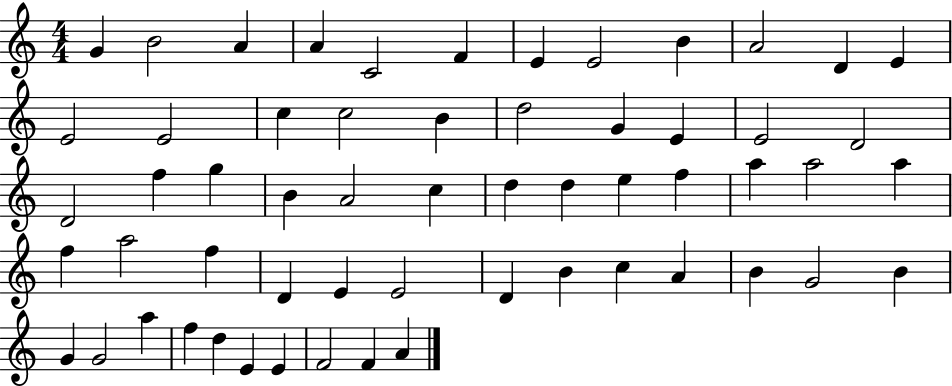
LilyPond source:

{
  \clef treble
  \numericTimeSignature
  \time 4/4
  \key c \major
  g'4 b'2 a'4 | a'4 c'2 f'4 | e'4 e'2 b'4 | a'2 d'4 e'4 | \break e'2 e'2 | c''4 c''2 b'4 | d''2 g'4 e'4 | e'2 d'2 | \break d'2 f''4 g''4 | b'4 a'2 c''4 | d''4 d''4 e''4 f''4 | a''4 a''2 a''4 | \break f''4 a''2 f''4 | d'4 e'4 e'2 | d'4 b'4 c''4 a'4 | b'4 g'2 b'4 | \break g'4 g'2 a''4 | f''4 d''4 e'4 e'4 | f'2 f'4 a'4 | \bar "|."
}